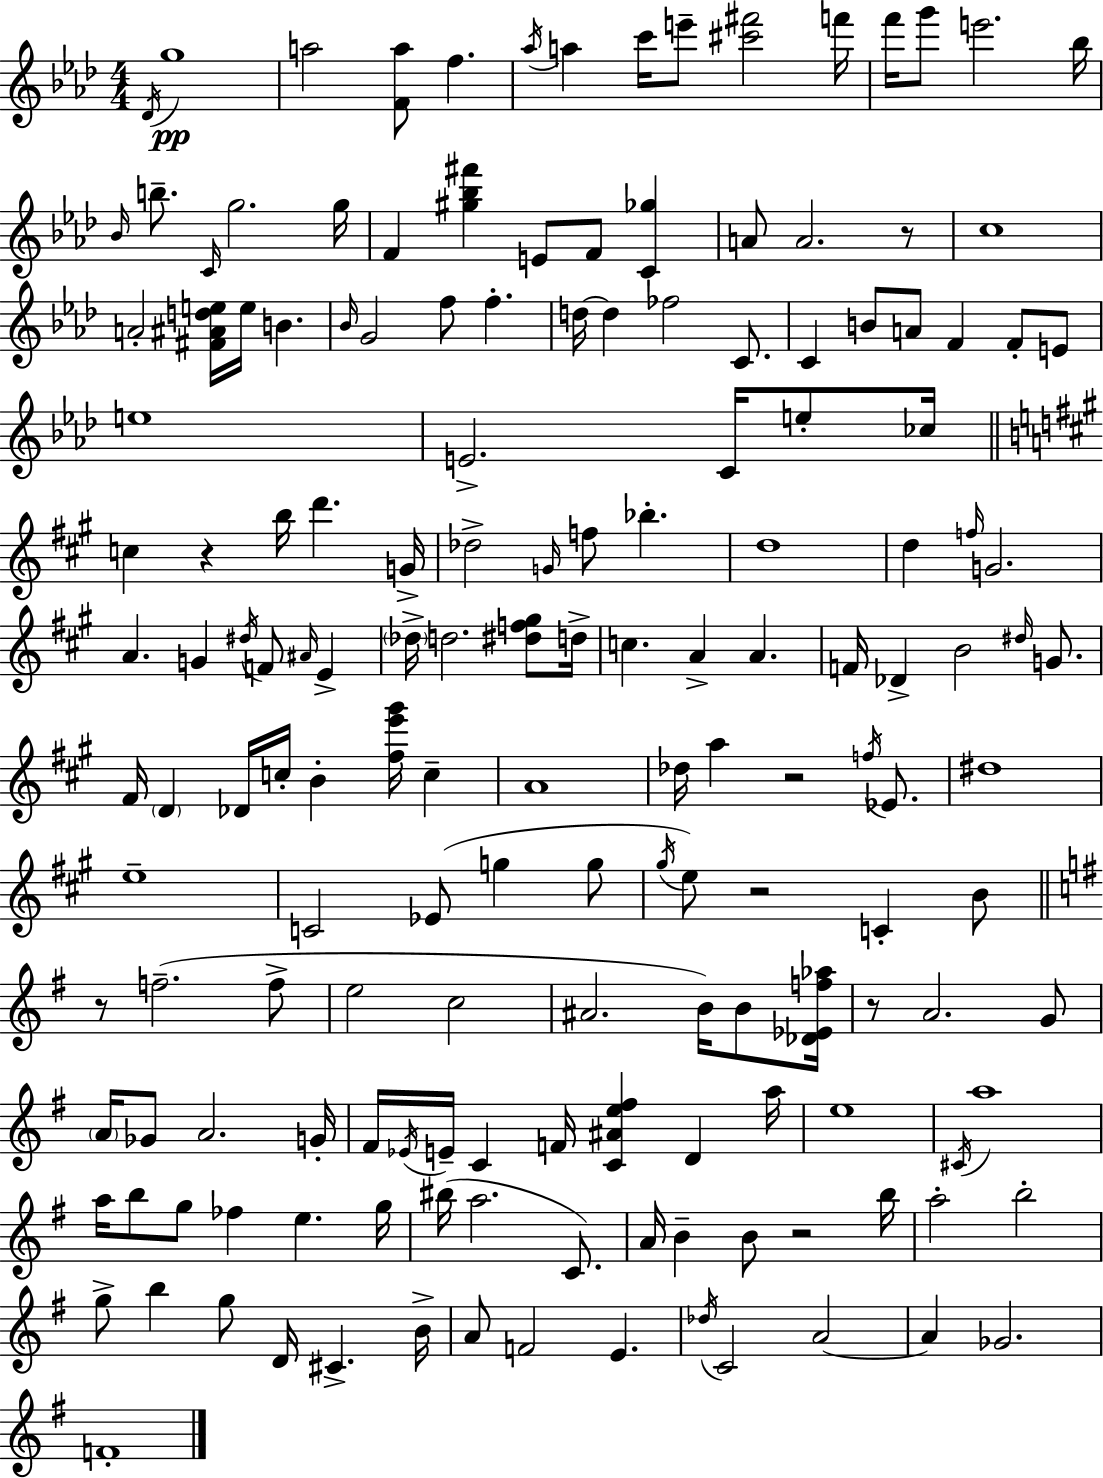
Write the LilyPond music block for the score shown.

{
  \clef treble
  \numericTimeSignature
  \time 4/4
  \key aes \major
  \acciaccatura { des'16 }\pp g''1 | a''2 <f' a''>8 f''4. | \acciaccatura { aes''16 } a''4 c'''16 e'''8-- <cis''' fis'''>2 f'''16 | f'''16 g'''8 e'''2. bes''16 | \break \grace { bes'16 } b''8.-- \grace { c'16 } g''2. g''16 | f'4 <gis'' bes'' fis'''>4 e'8 f'8 <c' ges''>4 | a'8 a'2. r8 | c''1 | \break a'2-. <fis' ais' d'' e''>16 e''16 b'4. | \grace { bes'16 } g'2 f''8 f''4.-. | d''16~ d''4 fes''2 c'8. | c'4 b'8 a'8 f'4 f'8-. e'8 | \break e''1 | e'2.-> c'16 e''8-. ces''16 | \bar "||" \break \key a \major c''4 r4 b''16 d'''4. g'16-> | des''2-> \grace { g'16 } f''8 bes''4.-. | d''1 | d''4 \grace { f''16 } g'2. | \break a'4. g'4 \acciaccatura { dis''16 } f'8 \grace { ais'16 } e'4-> | \parenthesize des''16-> d''2. <dis'' f'' gis''>8 d''16-> | c''4. a'4-> a'4. | f'16 des'4-> b'2 \grace { dis''16 } g'8. | \break fis'16 \parenthesize d'4 des'16 c''16-. b'4-. <fis'' e''' gis'''>16 c''4-- | a'1 | des''16 a''4 r2 \acciaccatura { f''16 } ees'8. | dis''1 | \break e''1-- | c'2 ees'8( g''4 g''8 | \acciaccatura { gis''16 } e''8) r2 c'4-. b'8 | \bar "||" \break \key g \major r8 f''2.--( f''8-> | e''2 c''2 | ais'2. b'16) b'8 <des' ees' f'' aes''>16 | r8 a'2. g'8 | \break \parenthesize a'16 ges'8 a'2. g'16-. | fis'16 \acciaccatura { ees'16 } e'16-- c'4 f'16 <c' ais' e'' fis''>4 d'4 a''16 | e''1 | \acciaccatura { cis'16 } a''1 | \break a''16 b''8 g''8 fes''4 e''4. g''16 | bis''16( a''2. c'8.) | a'16 b'4-- b'8 r2 b''16 | a''2-. b''2-. | \break g''8-> b''4 g''8 d'16 cis'4.-> b'16-> | a'8 f'2 e'4. | \acciaccatura { des''16 } c'2 a'2~ | a'4 ges'2. | \break f'1-. | \bar "|."
}